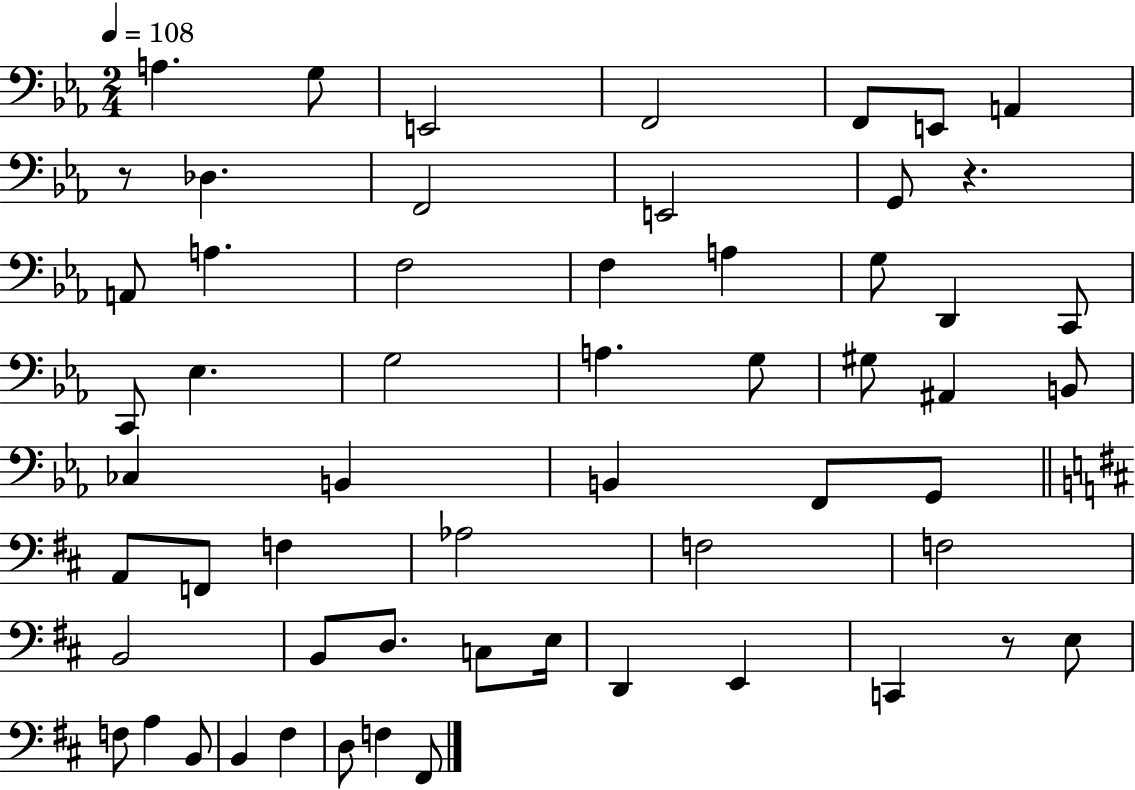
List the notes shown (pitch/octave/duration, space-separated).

A3/q. G3/e E2/h F2/h F2/e E2/e A2/q R/e Db3/q. F2/h E2/h G2/e R/q. A2/e A3/q. F3/h F3/q A3/q G3/e D2/q C2/e C2/e Eb3/q. G3/h A3/q. G3/e G#3/e A#2/q B2/e Cb3/q B2/q B2/q F2/e G2/e A2/e F2/e F3/q Ab3/h F3/h F3/h B2/h B2/e D3/e. C3/e E3/s D2/q E2/q C2/q R/e E3/e F3/e A3/q B2/e B2/q F#3/q D3/e F3/q F#2/e